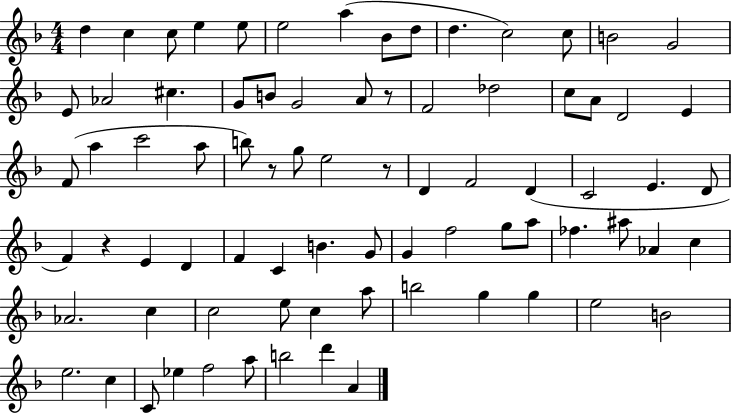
{
  \clef treble
  \numericTimeSignature
  \time 4/4
  \key f \major
  d''4 c''4 c''8 e''4 e''8 | e''2 a''4( bes'8 d''8 | d''4. c''2) c''8 | b'2 g'2 | \break e'8 aes'2 cis''4. | g'8 b'8 g'2 a'8 r8 | f'2 des''2 | c''8 a'8 d'2 e'4 | \break f'8( a''4 c'''2 a''8 | b''8) r8 g''8 e''2 r8 | d'4 f'2 d'4( | c'2 e'4. d'8 | \break f'4) r4 e'4 d'4 | f'4 c'4 b'4. g'8 | g'4 f''2 g''8 a''8 | fes''4. ais''8 aes'4 c''4 | \break aes'2. c''4 | c''2 e''8 c''4 a''8 | b''2 g''4 g''4 | e''2 b'2 | \break e''2. c''4 | c'8 ees''4 f''2 a''8 | b''2 d'''4 a'4 | \bar "|."
}